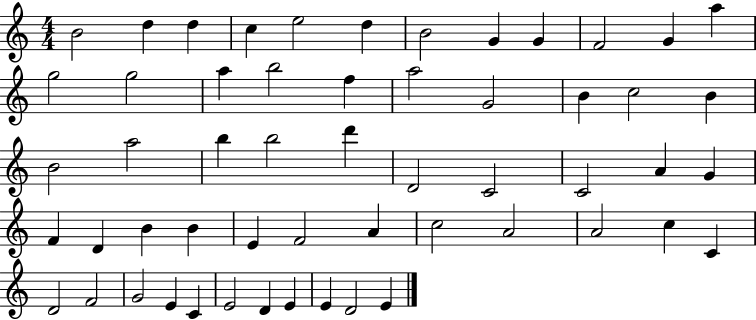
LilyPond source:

{
  \clef treble
  \numericTimeSignature
  \time 4/4
  \key c \major
  b'2 d''4 d''4 | c''4 e''2 d''4 | b'2 g'4 g'4 | f'2 g'4 a''4 | \break g''2 g''2 | a''4 b''2 f''4 | a''2 g'2 | b'4 c''2 b'4 | \break b'2 a''2 | b''4 b''2 d'''4 | d'2 c'2 | c'2 a'4 g'4 | \break f'4 d'4 b'4 b'4 | e'4 f'2 a'4 | c''2 a'2 | a'2 c''4 c'4 | \break d'2 f'2 | g'2 e'4 c'4 | e'2 d'4 e'4 | e'4 d'2 e'4 | \break \bar "|."
}